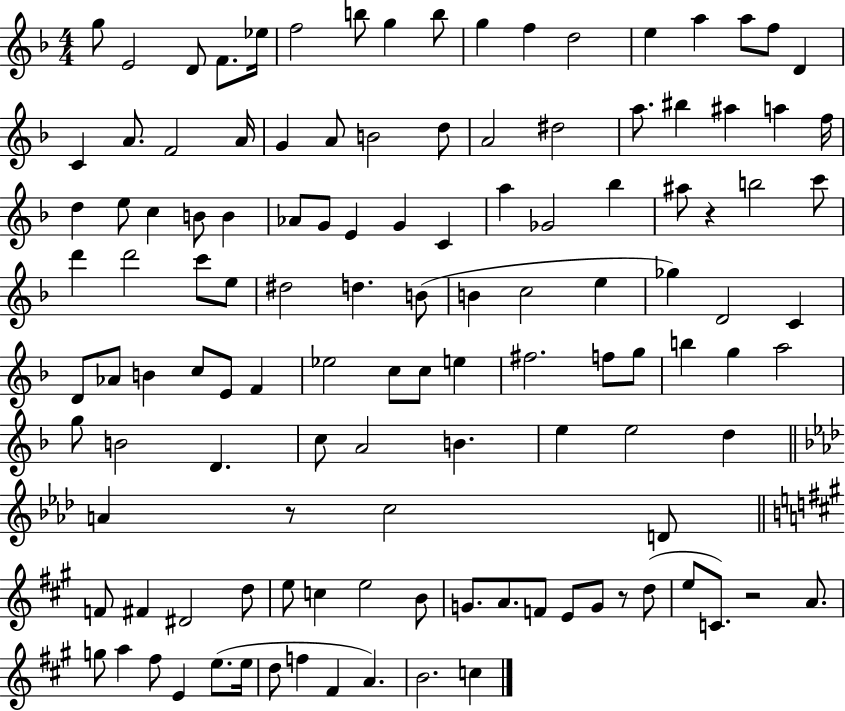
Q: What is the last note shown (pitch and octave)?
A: C5